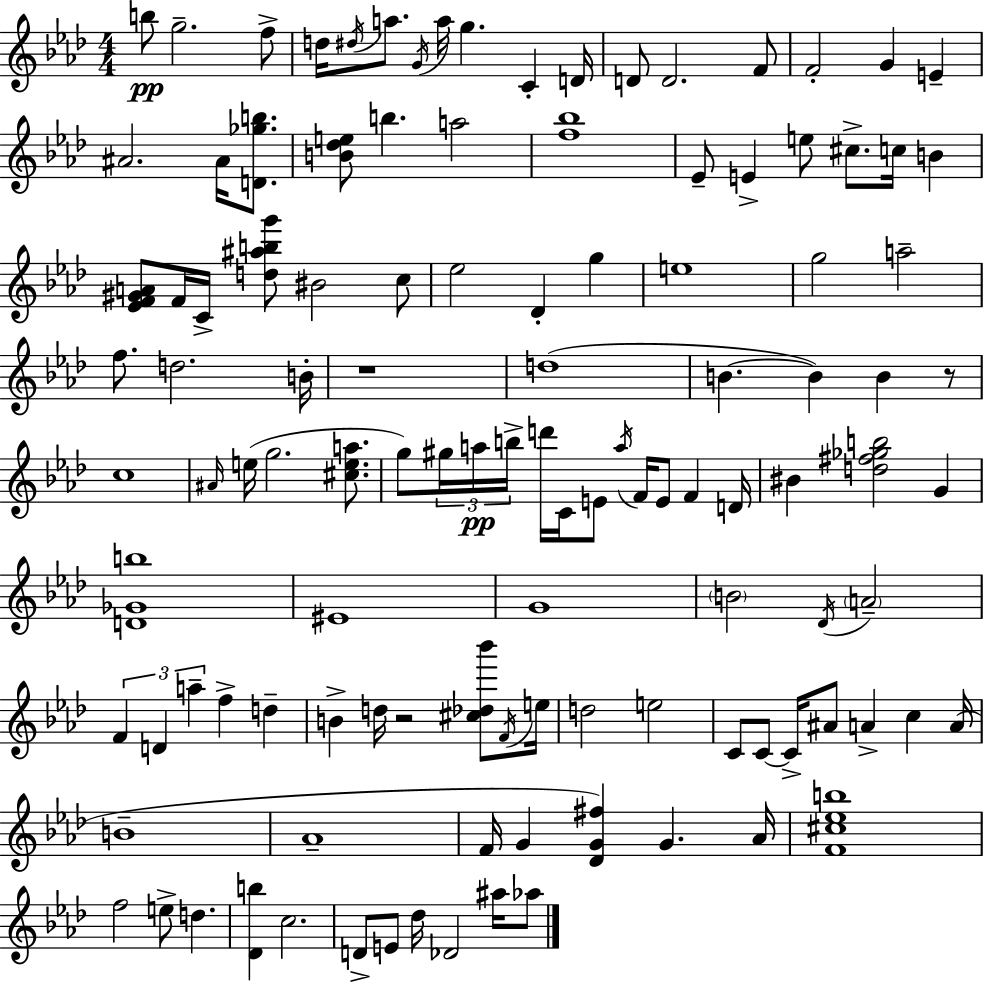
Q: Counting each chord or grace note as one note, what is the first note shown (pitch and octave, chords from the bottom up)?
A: B5